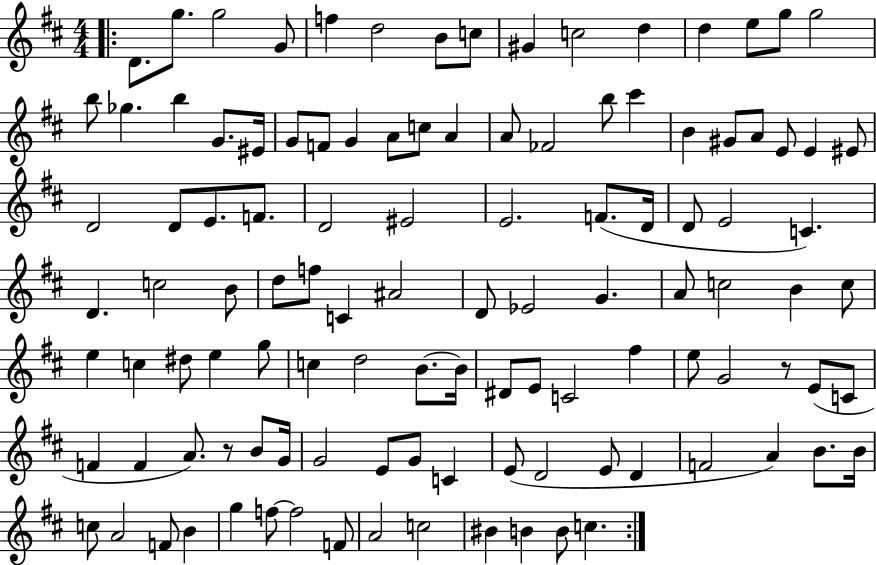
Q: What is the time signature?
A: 4/4